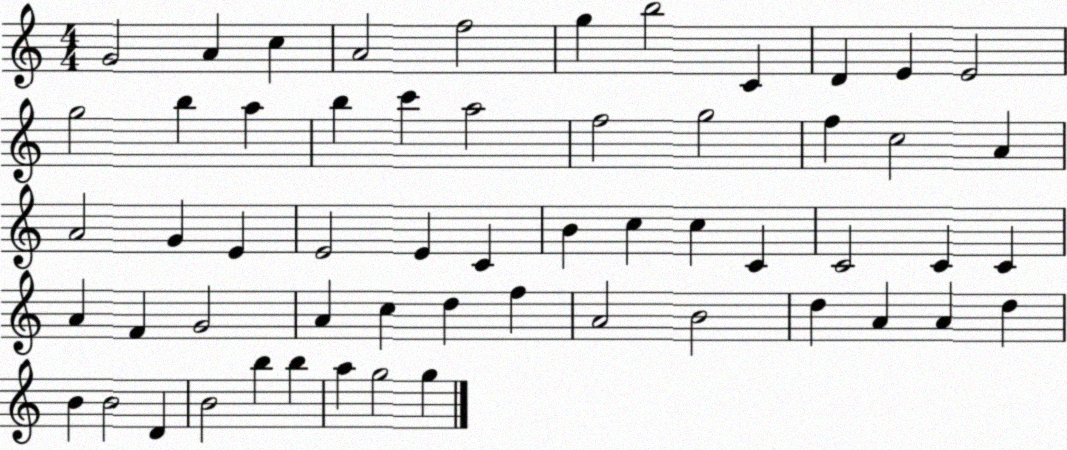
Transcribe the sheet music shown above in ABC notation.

X:1
T:
M:4/4
L:1/8
K:C
G4 A2 c2 | A4 f4 | g2 b4 C2 | D2 E2 E4 |
g4 b2 a2 | b2 c'2 a4 | f4 g4 | f2 c4 A2 |
A4 G2 E2 | E4 E2 C2 | B2 c2 c2 C2 | C4 C2 C2 |
A2 F2 G4 | A2 c2 d2 f2 | A4 B4 | d2 A2 A2 d2 |
B2 B4 D2 | B4 b2 b2 | a2 g4 g2 |]